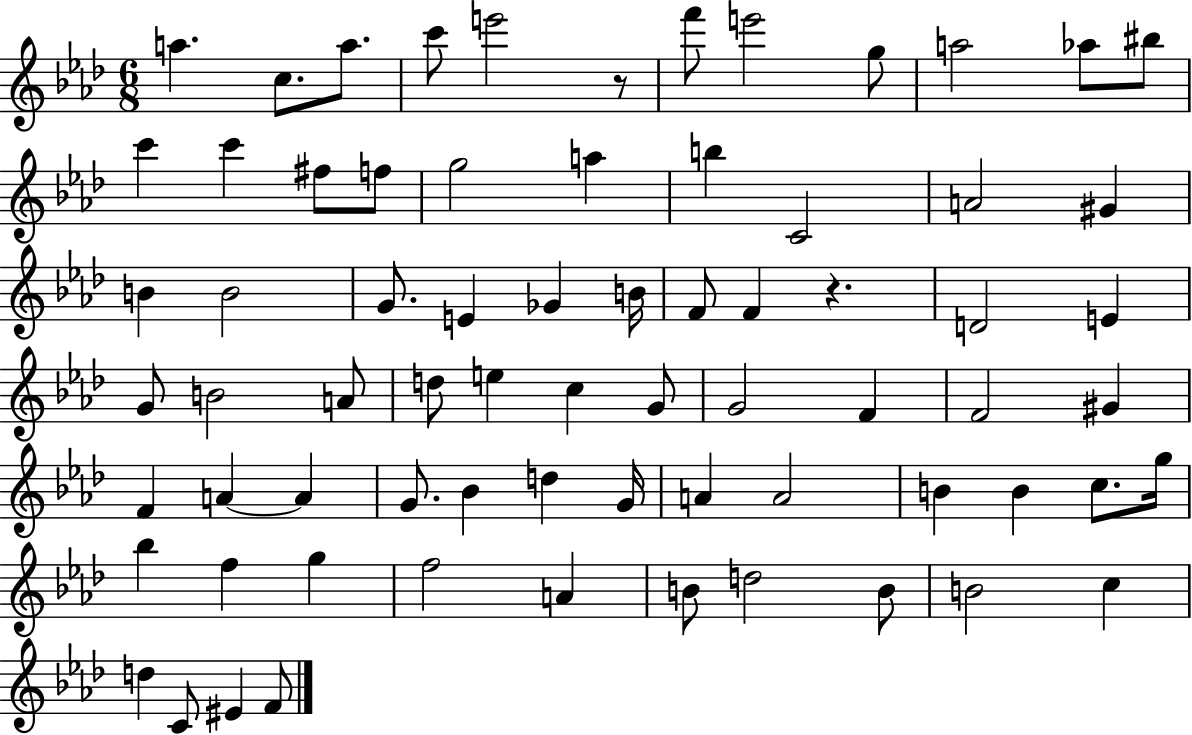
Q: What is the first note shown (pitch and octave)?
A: A5